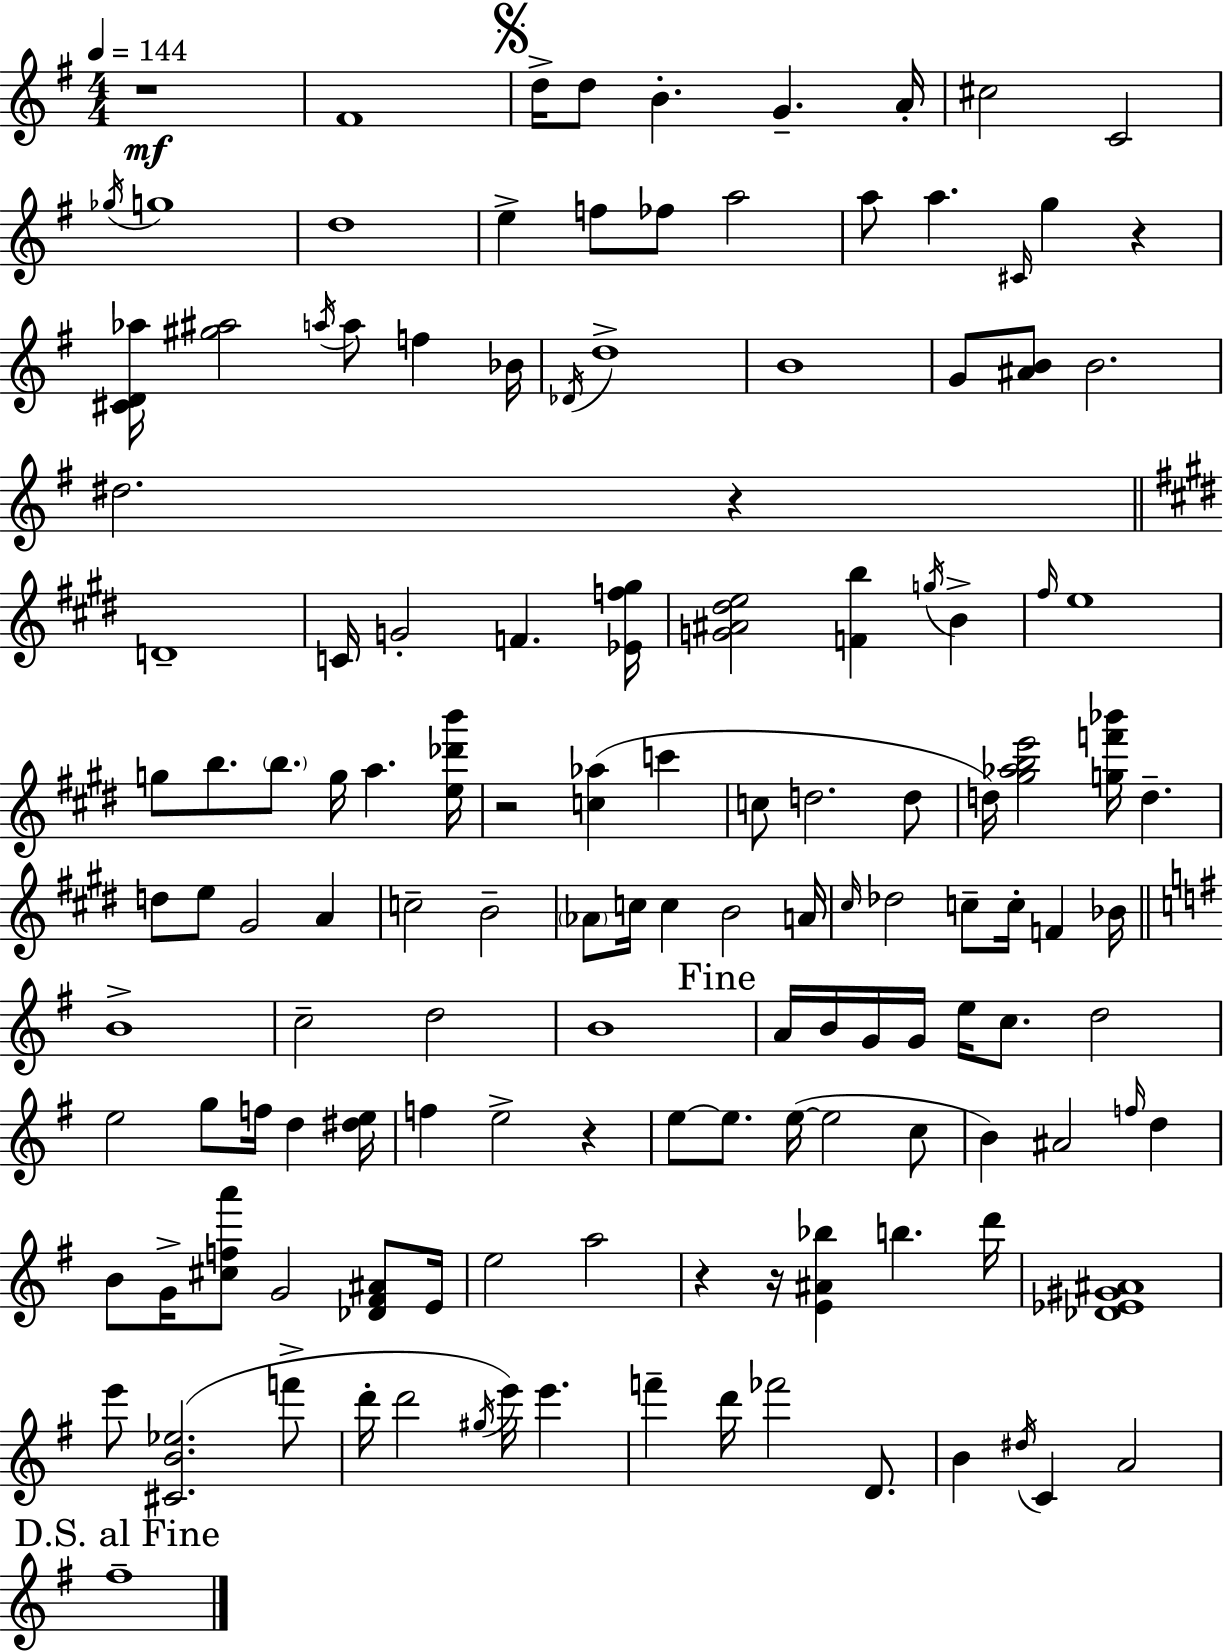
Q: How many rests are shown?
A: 7